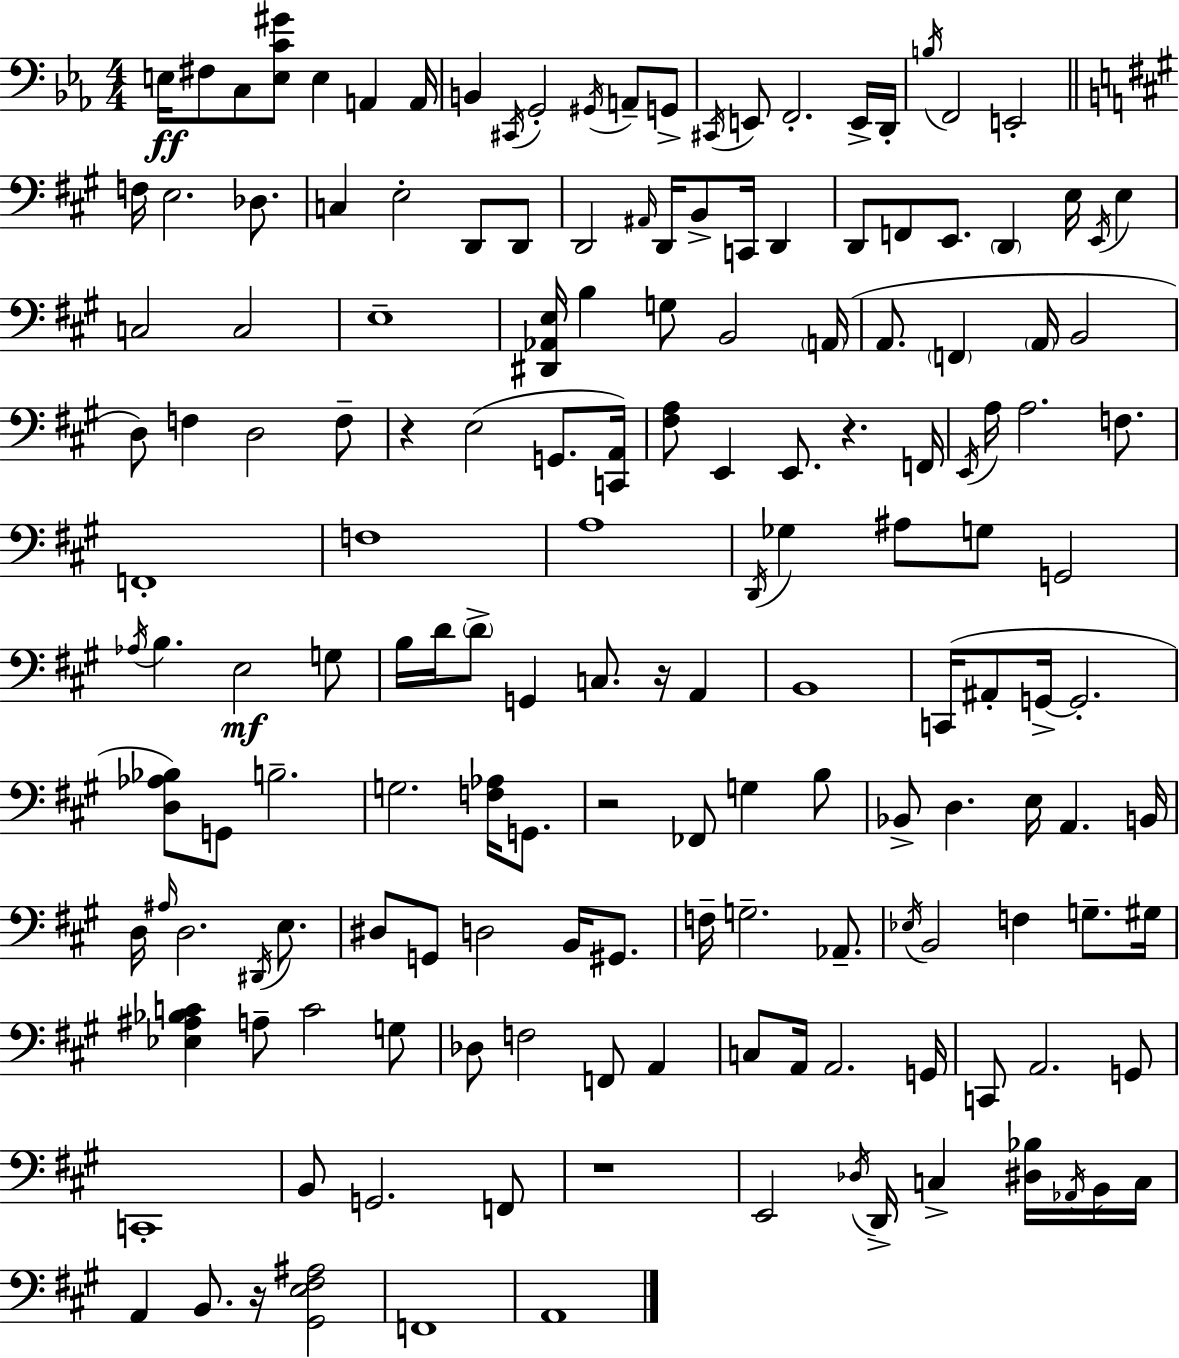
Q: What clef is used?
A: bass